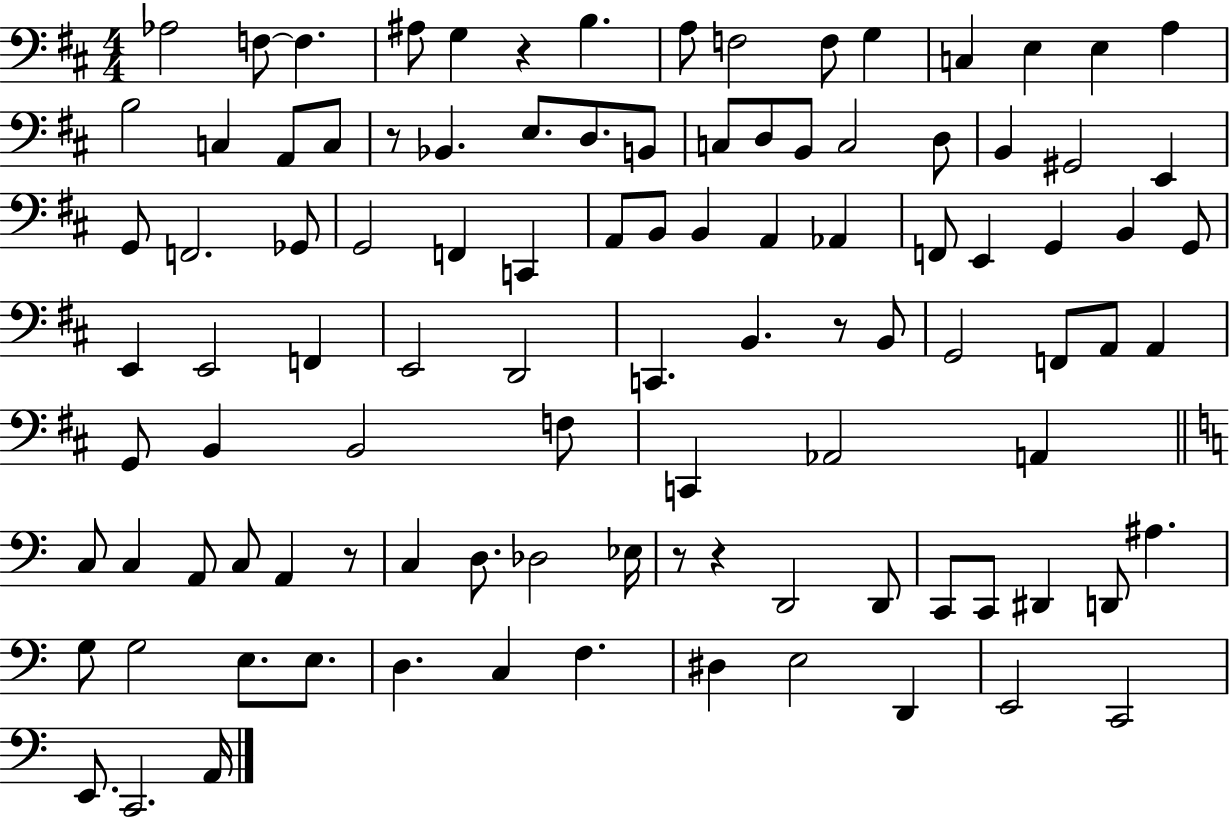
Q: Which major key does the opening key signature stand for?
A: D major